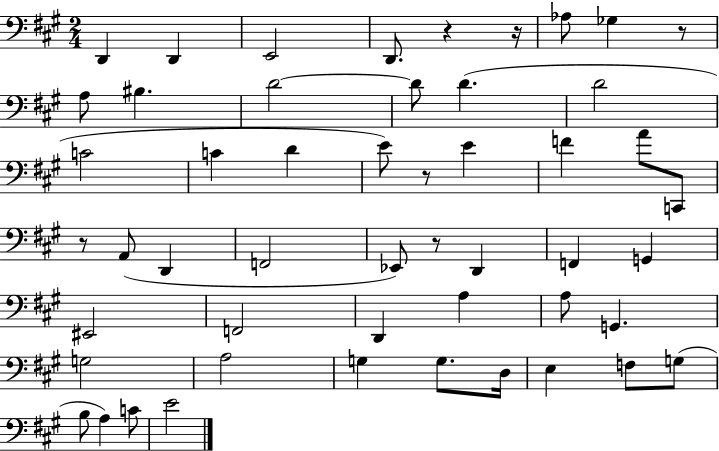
{
  \clef bass
  \numericTimeSignature
  \time 2/4
  \key a \major
  d,4 d,4 | e,2 | d,8. r4 r16 | aes8 ges4 r8 | \break a8 bis4. | d'2~ | d'8 d'4.( | d'2 | \break c'2 | c'4 d'4 | e'8) r8 e'4 | f'4 a'8 c,8 | \break r8 a,8( d,4 | f,2 | ees,8) r8 d,4 | f,4 g,4 | \break eis,2 | f,2 | d,4 a4 | a8 g,4. | \break g2 | a2 | g4 g8. d16 | e4 f8 g8( | \break b8 a4) c'8 | e'2 | \bar "|."
}